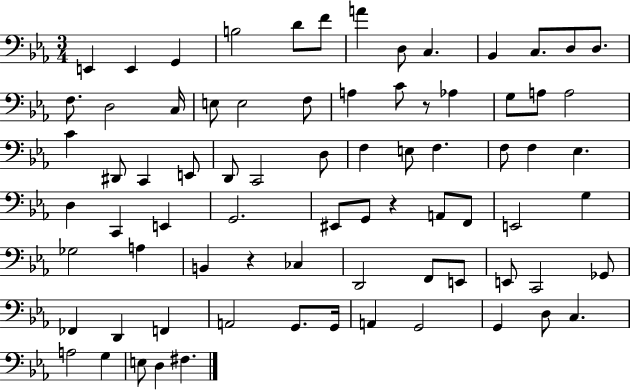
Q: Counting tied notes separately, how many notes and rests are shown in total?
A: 77